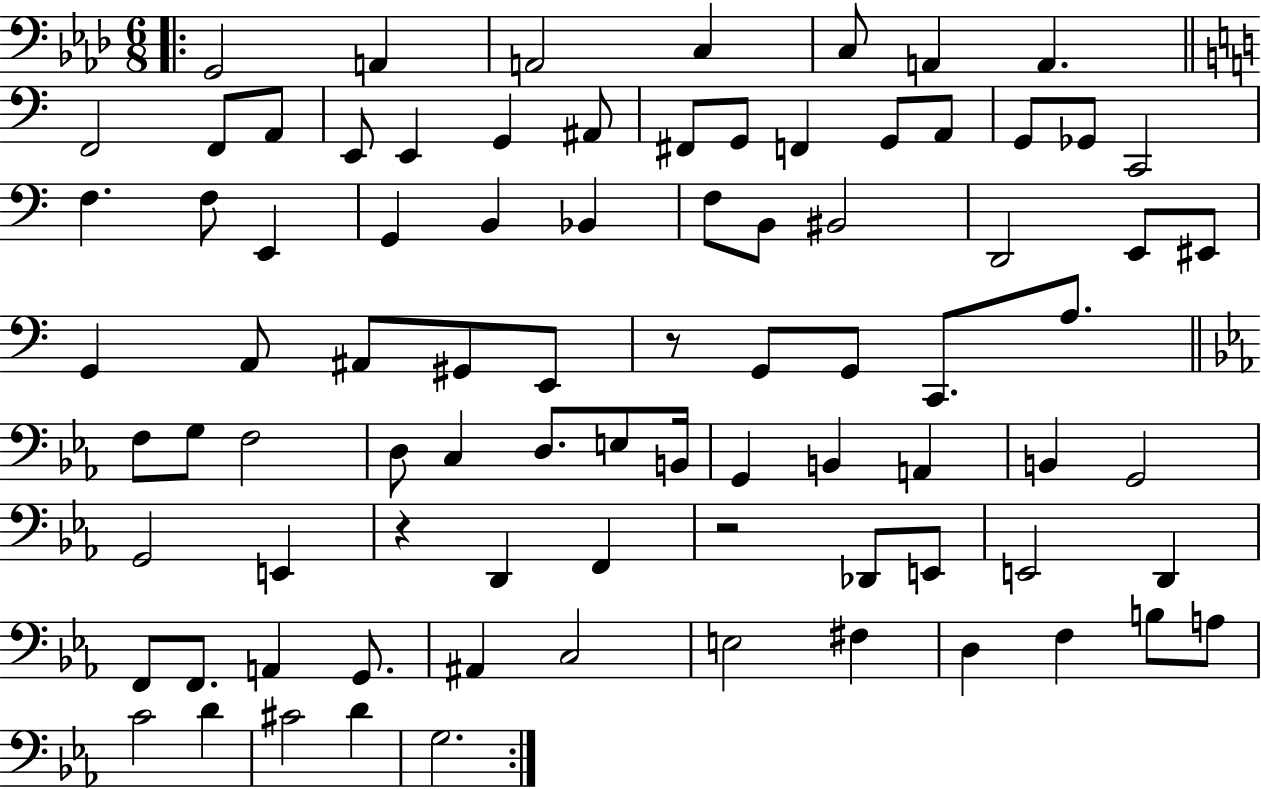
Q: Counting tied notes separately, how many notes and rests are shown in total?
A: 84